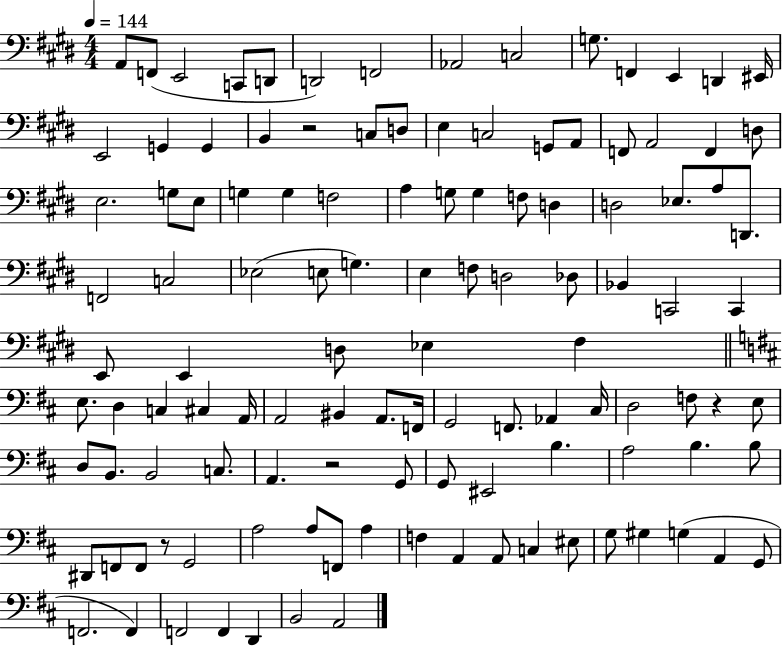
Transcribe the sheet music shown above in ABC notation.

X:1
T:
M:4/4
L:1/8
Q:1/4=144
K:E clef=bass
A,, (=F,, E,,4 =C,, =D,, | =D,,4) =F,,4 | _A,,4 =C,4 | =G,3/2 =F,,2 E,,2 =D,,2 ^E,,/2 |
E,,4 =G,,2 =G,,2 | B,,2 z4 =C, =D, | E,2 =C,4 =G,, A,, | =F,, A,,4 =F,,2 =D, |
E,6 =G, E, | =G,2 =G,2 =F,4 | A,2 =G, =G,2 =F, =D,2 | =D,4 _E,3/2 A, =D,,3/2 |
=F,,4 =C,4 | (_E,4 =E, =G,3) | E,2 =F, =D,4 _D, | _B,,2 =C,,4 =C,,2 |
E,, E,,2 =D, _E,2 F,2 ||
K:Bm clef=bass
E,3/2 D,2 =C,2 ^C,2 A,,/2 | A,,4 ^B,,2 A,,3/2 =F,,/2 | G,,4 =F,,3/2 _A,,2 C,/2 | D,4 =F, z2 E, |
D, B,,3/2 B,,4 =C,3/2 | A,,3 z4 G,, | G,, ^E,,4 B,3 | A,4 B,3 B, |
^D,, =F,, =F,, z G,,4 | A,4 A, =F,, A,2 | =F,2 A,,2 A,, =C,2 ^E, | G, ^G,2 (=G,2 A,,2 =G,, |
=F,,6 =F,,2) | =F,,4 =F,,2 D,,2 | B,,4 A,,4 |]